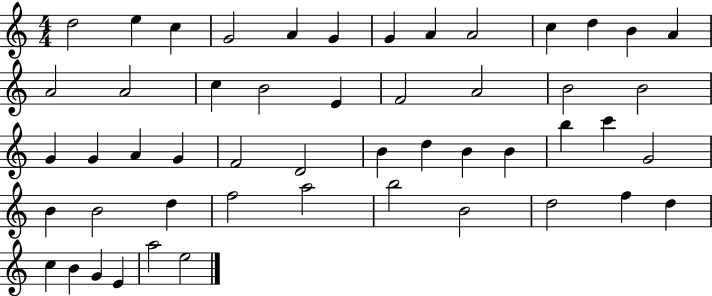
D5/h E5/q C5/q G4/h A4/q G4/q G4/q A4/q A4/h C5/q D5/q B4/q A4/q A4/h A4/h C5/q B4/h E4/q F4/h A4/h B4/h B4/h G4/q G4/q A4/q G4/q F4/h D4/h B4/q D5/q B4/q B4/q B5/q C6/q G4/h B4/q B4/h D5/q F5/h A5/h B5/h B4/h D5/h F5/q D5/q C5/q B4/q G4/q E4/q A5/h E5/h